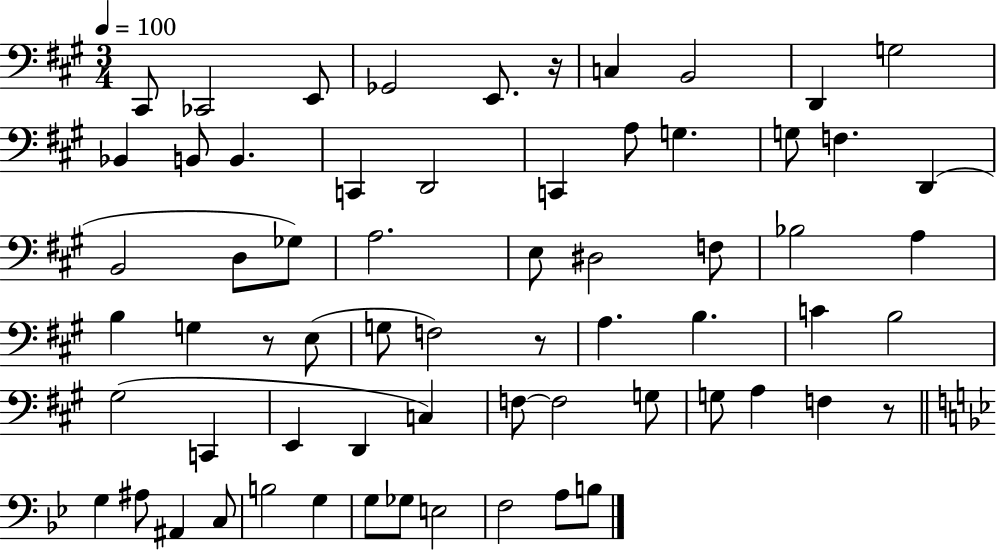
{
  \clef bass
  \numericTimeSignature
  \time 3/4
  \key a \major
  \tempo 4 = 100
  cis,8 ces,2 e,8 | ges,2 e,8. r16 | c4 b,2 | d,4 g2 | \break bes,4 b,8 b,4. | c,4 d,2 | c,4 a8 g4. | g8 f4. d,4( | \break b,2 d8 ges8) | a2. | e8 dis2 f8 | bes2 a4 | \break b4 g4 r8 e8( | g8 f2) r8 | a4. b4. | c'4 b2 | \break gis2( c,4 | e,4 d,4 c4) | f8~ f2 g8 | g8 a4 f4 r8 | \break \bar "||" \break \key bes \major g4 ais8 ais,4 c8 | b2 g4 | g8 ges8 e2 | f2 a8 b8 | \break \bar "|."
}